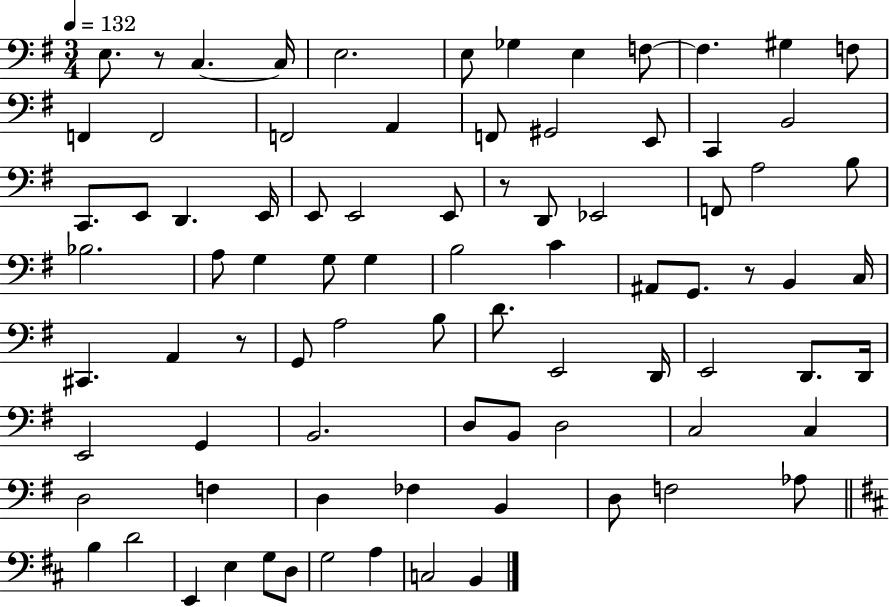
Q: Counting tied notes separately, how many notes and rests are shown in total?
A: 84